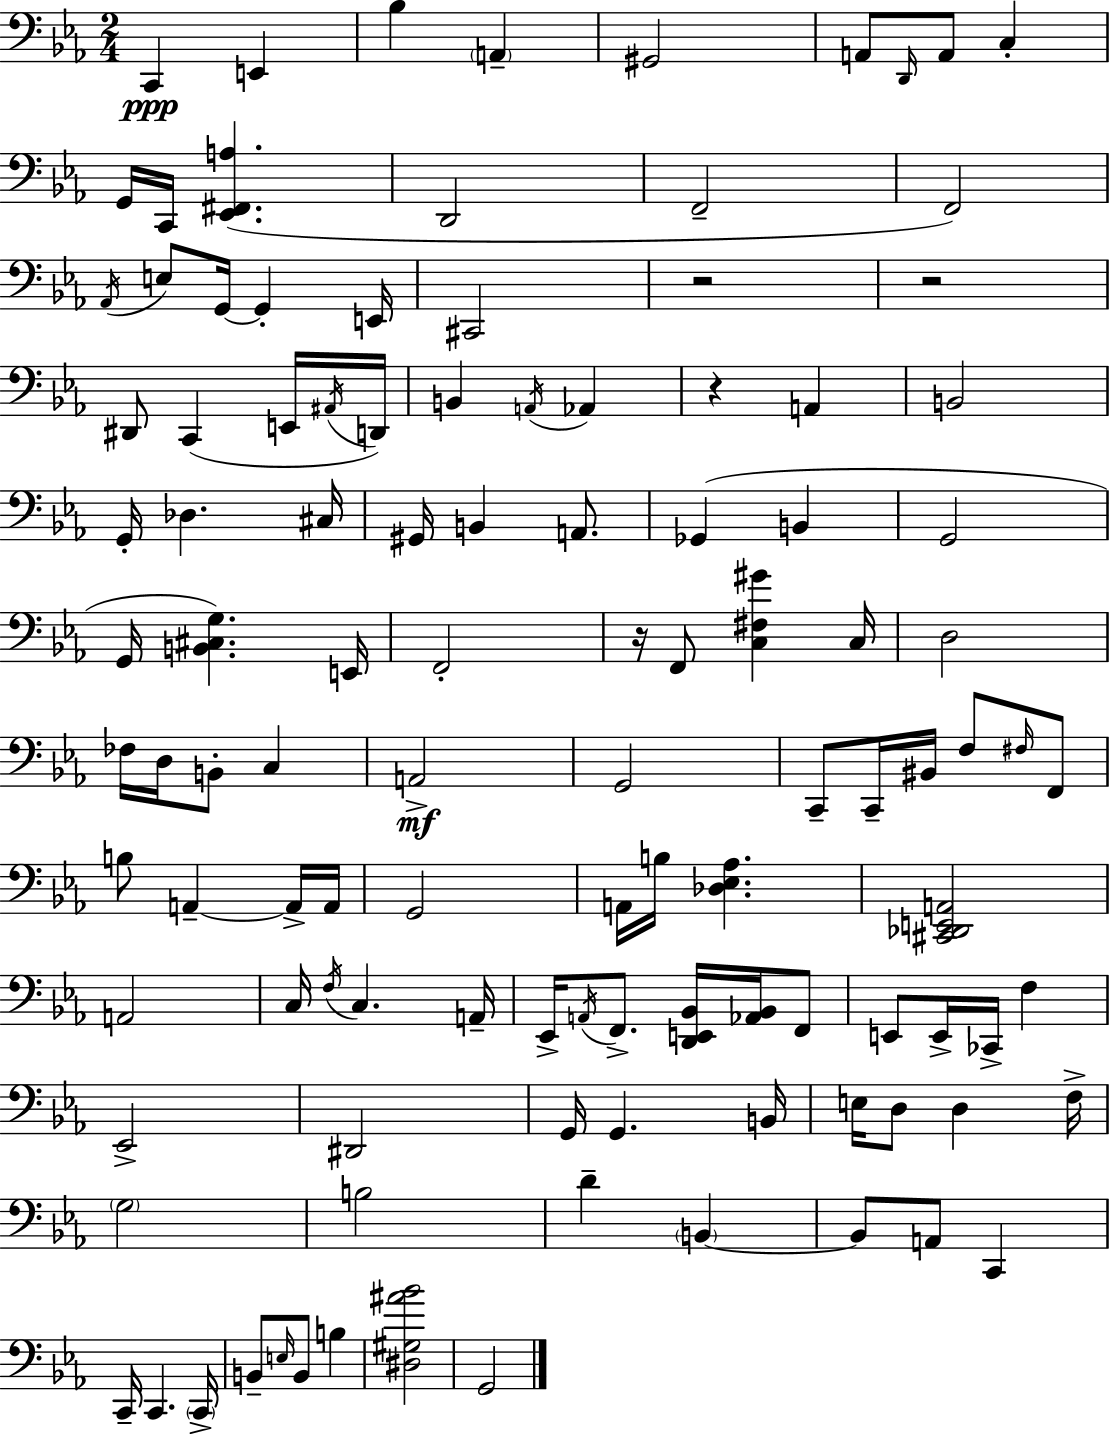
C2/q E2/q Bb3/q A2/q G#2/h A2/e {D2/s} A2/e C3/q G2/s C2/s [Eb2,F#2,A3]/q. D2/h F2/h F2/h {Ab2/s} E3/e G2/s G2/q E2/s C#2/h R/h R/h D#2/e C2/q E2/s {A#2/s} D2/s B2/q {A2/s} Ab2/q R/q A2/q B2/h G2/s Db3/q. C#3/s G#2/s B2/q A2/e. Gb2/q B2/q G2/h G2/s [B2,C#3,G3]/q. E2/s F2/h R/s F2/e [C3,F#3,G#4]/q C3/s D3/h Fb3/s D3/s B2/e C3/q A2/h G2/h C2/e C2/s B#2/s F3/e {F#3/s} F2/e B3/e A2/q A2/s A2/s G2/h A2/s B3/s [Db3,Eb3,Ab3]/q. [C#2,Db2,E2,A2]/h A2/h C3/s {F3/s} C3/q. A2/s Eb2/s {A2/s} F2/e. [D2,E2,Bb2]/s [Ab2,Bb2]/s F2/e E2/e E2/s Cb2/s F3/q Eb2/h D#2/h G2/s G2/q. B2/s E3/s D3/e D3/q F3/s G3/h B3/h D4/q B2/q B2/e A2/e C2/q C2/s C2/q. C2/s B2/e {E3/s} B2/e B3/q [D#3,G#3,A#4,Bb4]/h G2/h